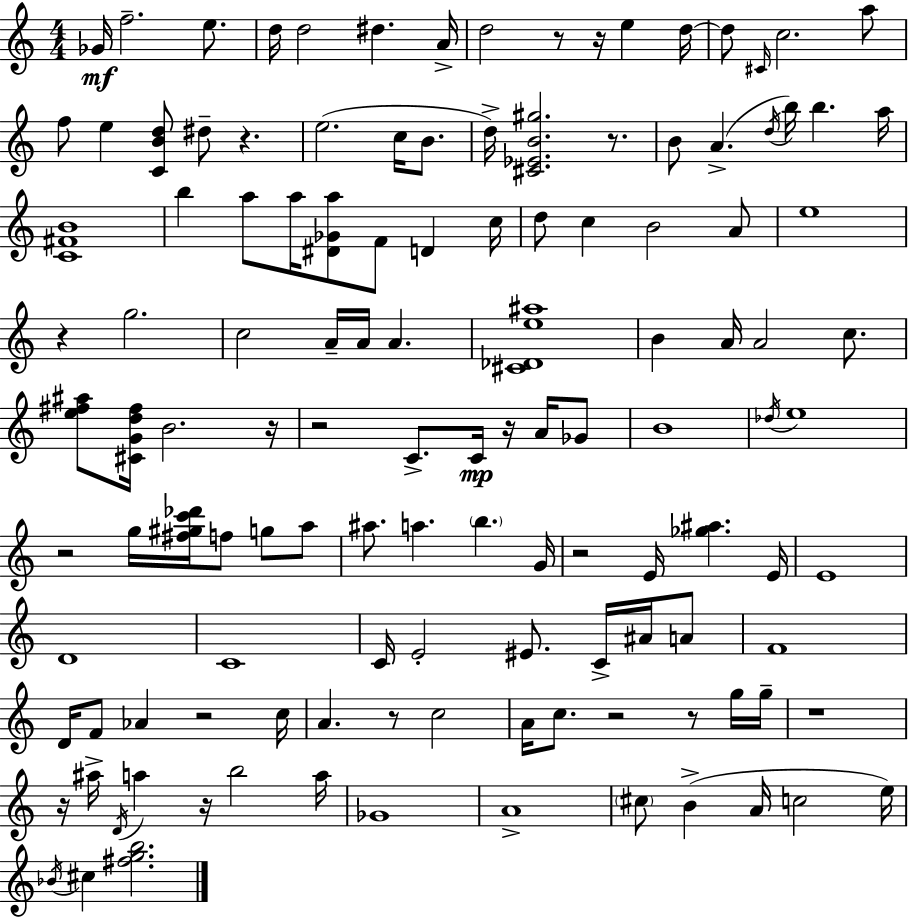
X:1
T:
M:4/4
L:1/8
K:C
!mf!_G/2 !tenuto!f6 e3/2 | d/2 d4 ^d3 !accent!A/2 | d4 z z/2 e2 d/2- | d {^C/2} =c6 a |
f e2 [CBd] !tenuto!^d z3 | (e6 c/2 B3/2 | !accent!d/2) [^C_EB^g]6 z3/2 | B (!accent!A3 {/d/2} b/2) b3 a/2 |
[C^FB]8 | b2 a a/2 [^D_Ga] F =D2 c/2 | d c2 B4 A | e8 |
z2 g6 | c4 !tenuto!A/2 A/2 A3 | [^C_De^a]8 | B2 A/2 A4 c3/2 |
[e^f^a] [^CGd^f]/2 B6 z/2 | z4 !accent!C3/2 !mp!C/2 z/2 A/2 _G | B8 | {/_d/2} e8 |
z4 g/2 [^f^gc'_d']/2 =f =g a | ^a3/2 =a3 b3 G/2 | z4 E/2 [_g^a]3 E/2 | E8 |
D8 | C8 | C/2 .E4 ^E3/2 !accent!C/2 ^A/2 =A | F8 |
D/2 F _A2 z4 c/2 | A3 z c4 | A/2 c3/2 z4 z g/2 !tenuto!g/2 | z8 |
z/2 !accent!^a/2 {/D/2} =a2 z/2 b4 =a/2 | _G8 | !accent!A8 | ^c (!accent!B2 A/2 =c4 e/2) |
{/_B/2} ^c2 [^fg=b]6 |]